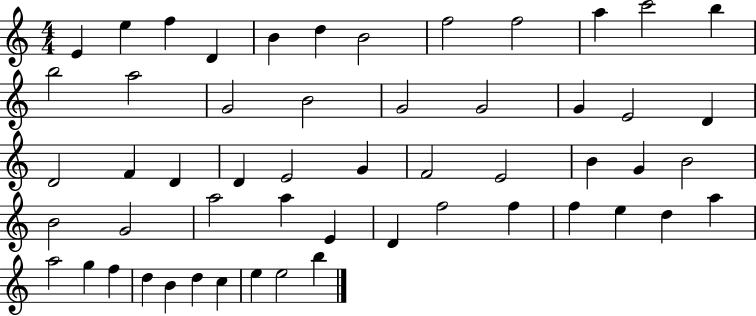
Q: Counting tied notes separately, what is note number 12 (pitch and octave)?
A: B5